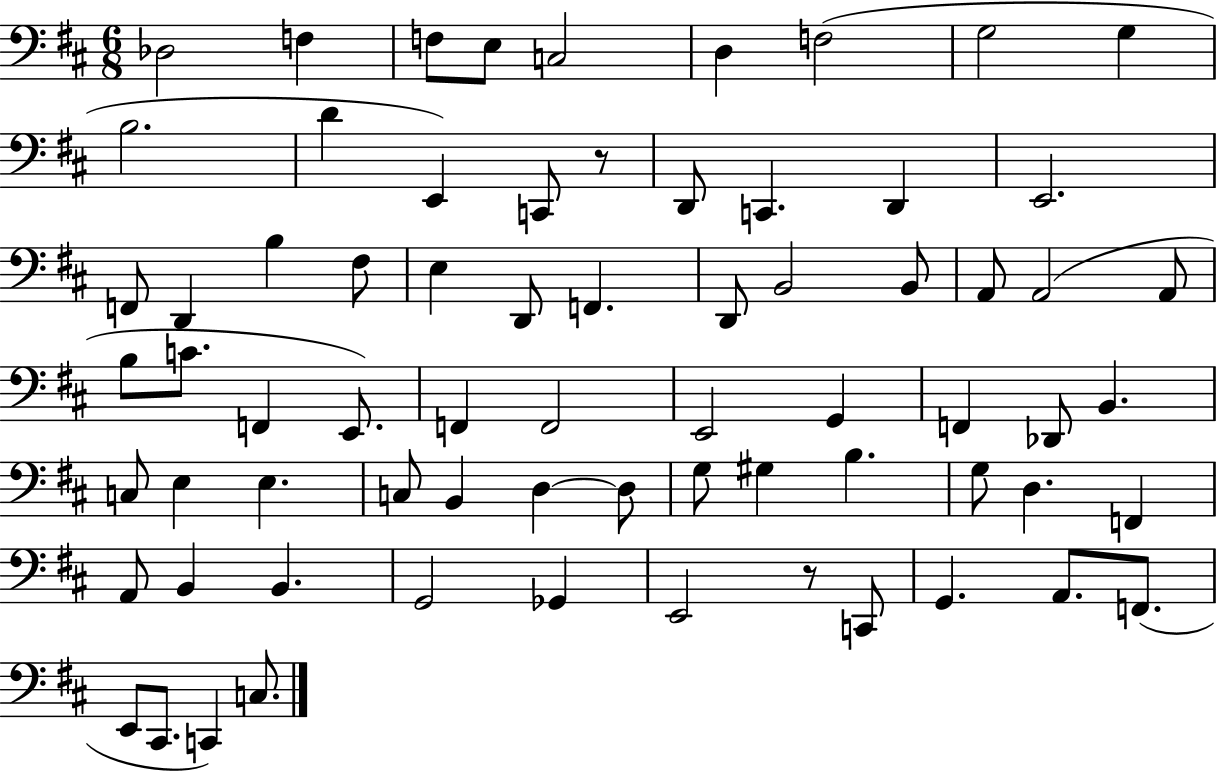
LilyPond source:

{
  \clef bass
  \numericTimeSignature
  \time 6/8
  \key d \major
  des2 f4 | f8 e8 c2 | d4 f2( | g2 g4 | \break b2. | d'4 e,4) c,8 r8 | d,8 c,4. d,4 | e,2. | \break f,8 d,4 b4 fis8 | e4 d,8 f,4. | d,8 b,2 b,8 | a,8 a,2( a,8 | \break b8 c'8. f,4 e,8.) | f,4 f,2 | e,2 g,4 | f,4 des,8 b,4. | \break c8 e4 e4. | c8 b,4 d4~ d8 | g8 gis4 b4. | g8 d4. f,4 | \break a,8 b,4 b,4. | g,2 ges,4 | e,2 r8 c,8 | g,4. a,8. f,8.( | \break e,8 cis,8. c,4) c8. | \bar "|."
}